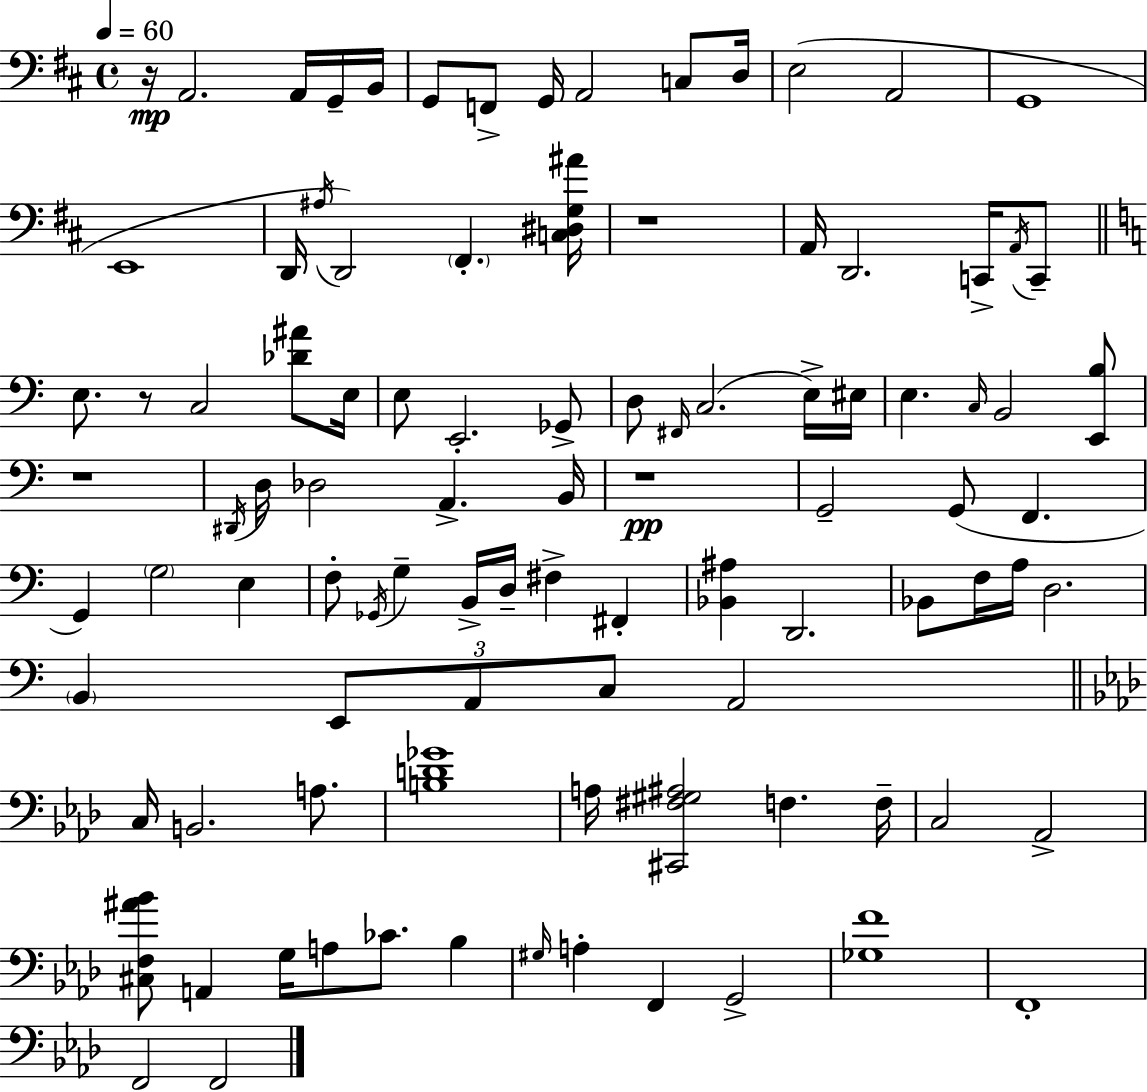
{
  \clef bass
  \time 4/4
  \defaultTimeSignature
  \key d \major
  \tempo 4 = 60
  r16\mp a,2. a,16 g,16-- b,16 | g,8 f,8-> g,16 a,2 c8 d16 | e2( a,2 | g,1 | \break e,1 | d,16 \acciaccatura { ais16 }) d,2 \parenthesize fis,4.-. <c dis g ais'>16 | r1 | a,16 d,2. c,16-> \acciaccatura { a,16 } c,8-- | \break \bar "||" \break \key c \major e8. r8 c2 <des' ais'>8 e16 | e8 e,2.-. ges,8-> | d8 \grace { fis,16 }( c2. e16->) eis16 | e4. \grace { c16 } b,2 <e, b>8 | \break r1 | \acciaccatura { dis,16 } d16 des2 a,4.-> b,16 | r1\pp | g,2-- g,8( f,4. | \break g,4) \parenthesize g2 e4 | f8-. \acciaccatura { ges,16 } g4-- b,16-> d16-- fis4-> fis,4-. | <bes, ais>4 d,2. | bes,8 f16 a16 d2. | \break \parenthesize b,4 \tuplet 3/2 { e,8 a,8 c8 } a,2 | \bar "||" \break \key aes \major c16 b,2. a8. | <b d' ges'>1 | a16 <cis, fis gis ais>2 f4. f16-- | c2 aes,2-> | \break <cis f ais' bes'>8 a,4 g16 a8 ces'8. bes4 | \grace { gis16 } a4-. f,4 g,2-> | <ges f'>1 | f,1-. | \break f,2 f,2 | \bar "|."
}